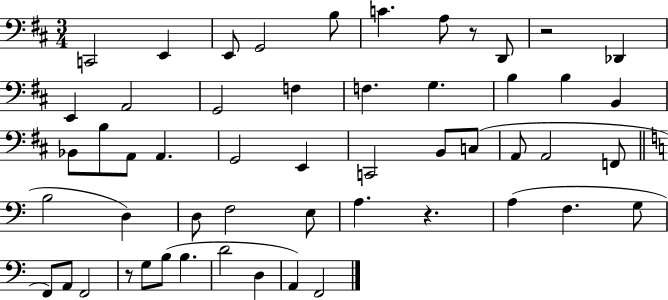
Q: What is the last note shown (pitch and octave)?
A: F2